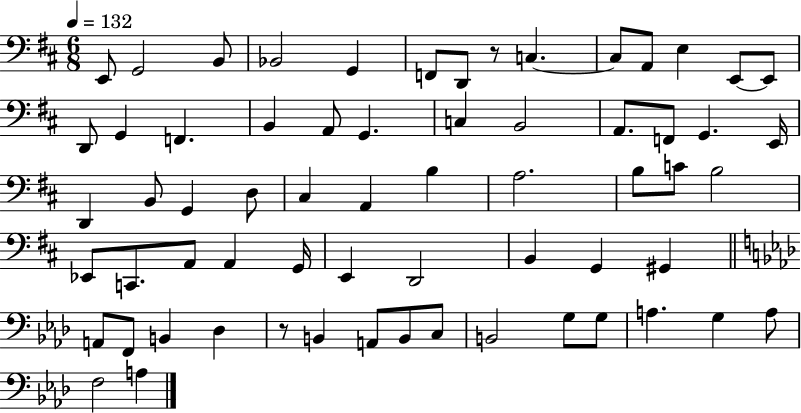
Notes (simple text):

E2/e G2/h B2/e Bb2/h G2/q F2/e D2/e R/e C3/q. C3/e A2/e E3/q E2/e E2/e D2/e G2/q F2/q. B2/q A2/e G2/q. C3/q B2/h A2/e. F2/e G2/q. E2/s D2/q B2/e G2/q D3/e C#3/q A2/q B3/q A3/h. B3/e C4/e B3/h Eb2/e C2/e. A2/e A2/q G2/s E2/q D2/h B2/q G2/q G#2/q A2/e F2/e B2/q Db3/q R/e B2/q A2/e B2/e C3/e B2/h G3/e G3/e A3/q. G3/q A3/e F3/h A3/q